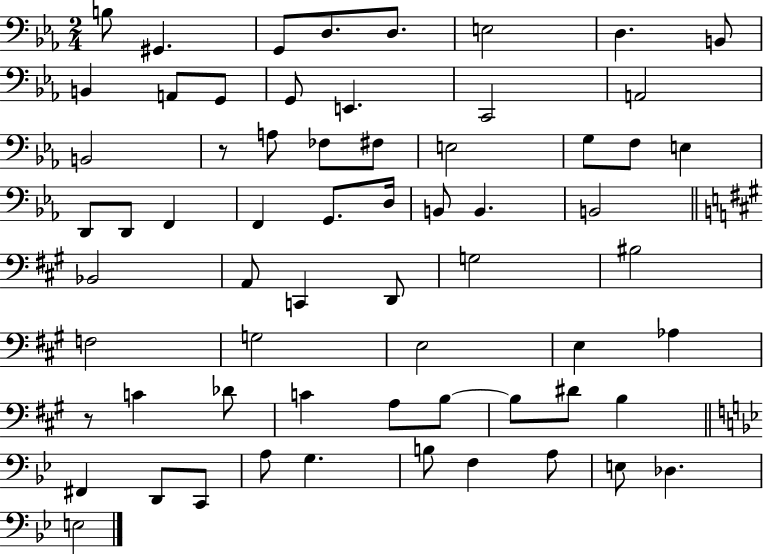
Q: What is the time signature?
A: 2/4